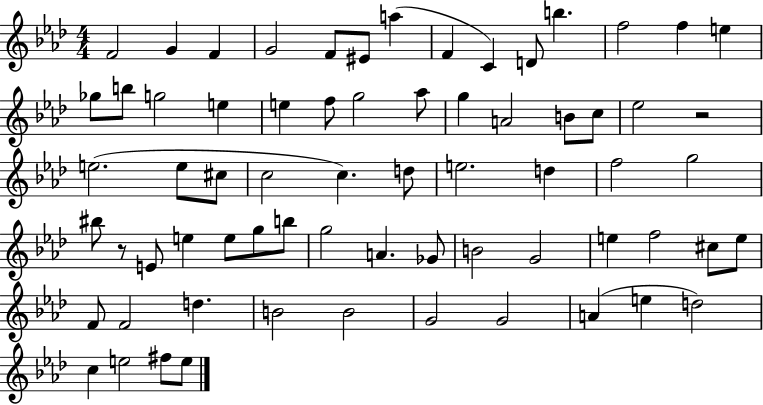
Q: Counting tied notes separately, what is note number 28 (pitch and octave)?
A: E5